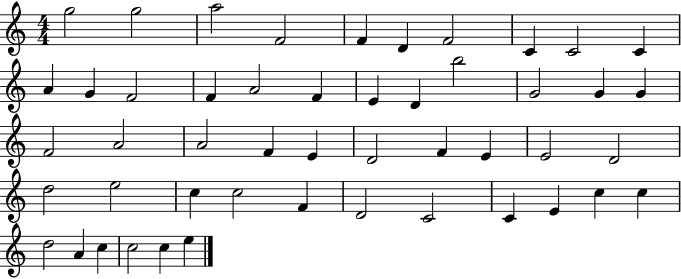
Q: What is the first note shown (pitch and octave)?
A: G5